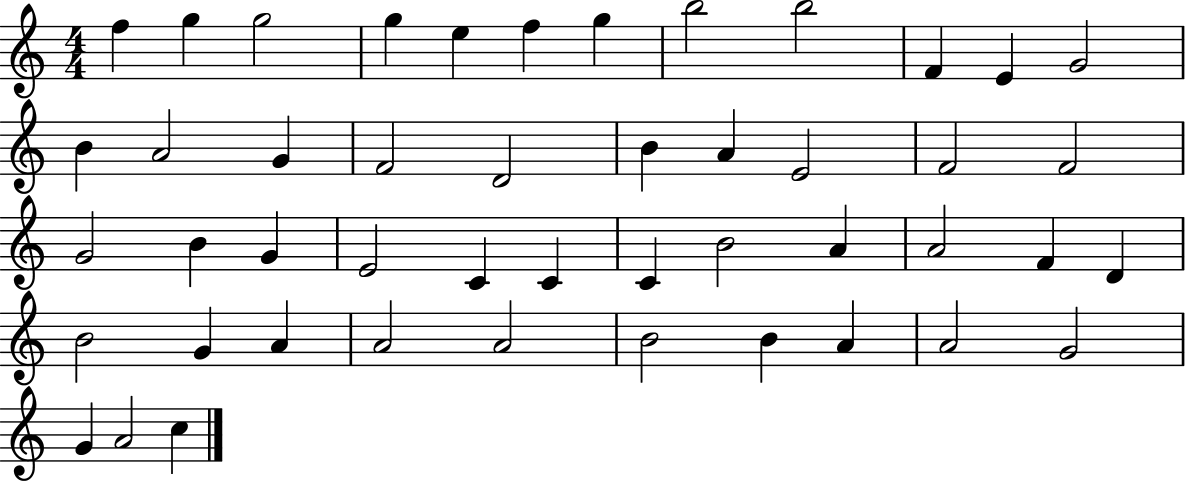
{
  \clef treble
  \numericTimeSignature
  \time 4/4
  \key c \major
  f''4 g''4 g''2 | g''4 e''4 f''4 g''4 | b''2 b''2 | f'4 e'4 g'2 | \break b'4 a'2 g'4 | f'2 d'2 | b'4 a'4 e'2 | f'2 f'2 | \break g'2 b'4 g'4 | e'2 c'4 c'4 | c'4 b'2 a'4 | a'2 f'4 d'4 | \break b'2 g'4 a'4 | a'2 a'2 | b'2 b'4 a'4 | a'2 g'2 | \break g'4 a'2 c''4 | \bar "|."
}